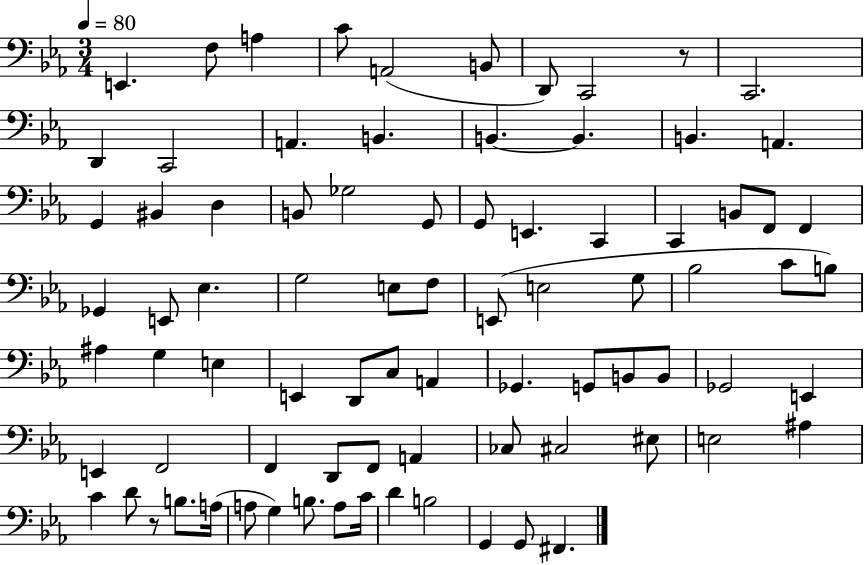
E2/q. F3/e A3/q C4/e A2/h B2/e D2/e C2/h R/e C2/h. D2/q C2/h A2/q. B2/q. B2/q. B2/q. B2/q. A2/q. G2/q B#2/q D3/q B2/e Gb3/h G2/e G2/e E2/q. C2/q C2/q B2/e F2/e F2/q Gb2/q E2/e Eb3/q. G3/h E3/e F3/e E2/e E3/h G3/e Bb3/h C4/e B3/e A#3/q G3/q E3/q E2/q D2/e C3/e A2/q Gb2/q. G2/e B2/e B2/e Gb2/h E2/q E2/q F2/h F2/q D2/e F2/e A2/q Cb3/e C#3/h E#3/e E3/h A#3/q C4/q D4/e R/e B3/e. A3/s A3/e G3/q B3/e. A3/e C4/s D4/q B3/h G2/q G2/e F#2/q.